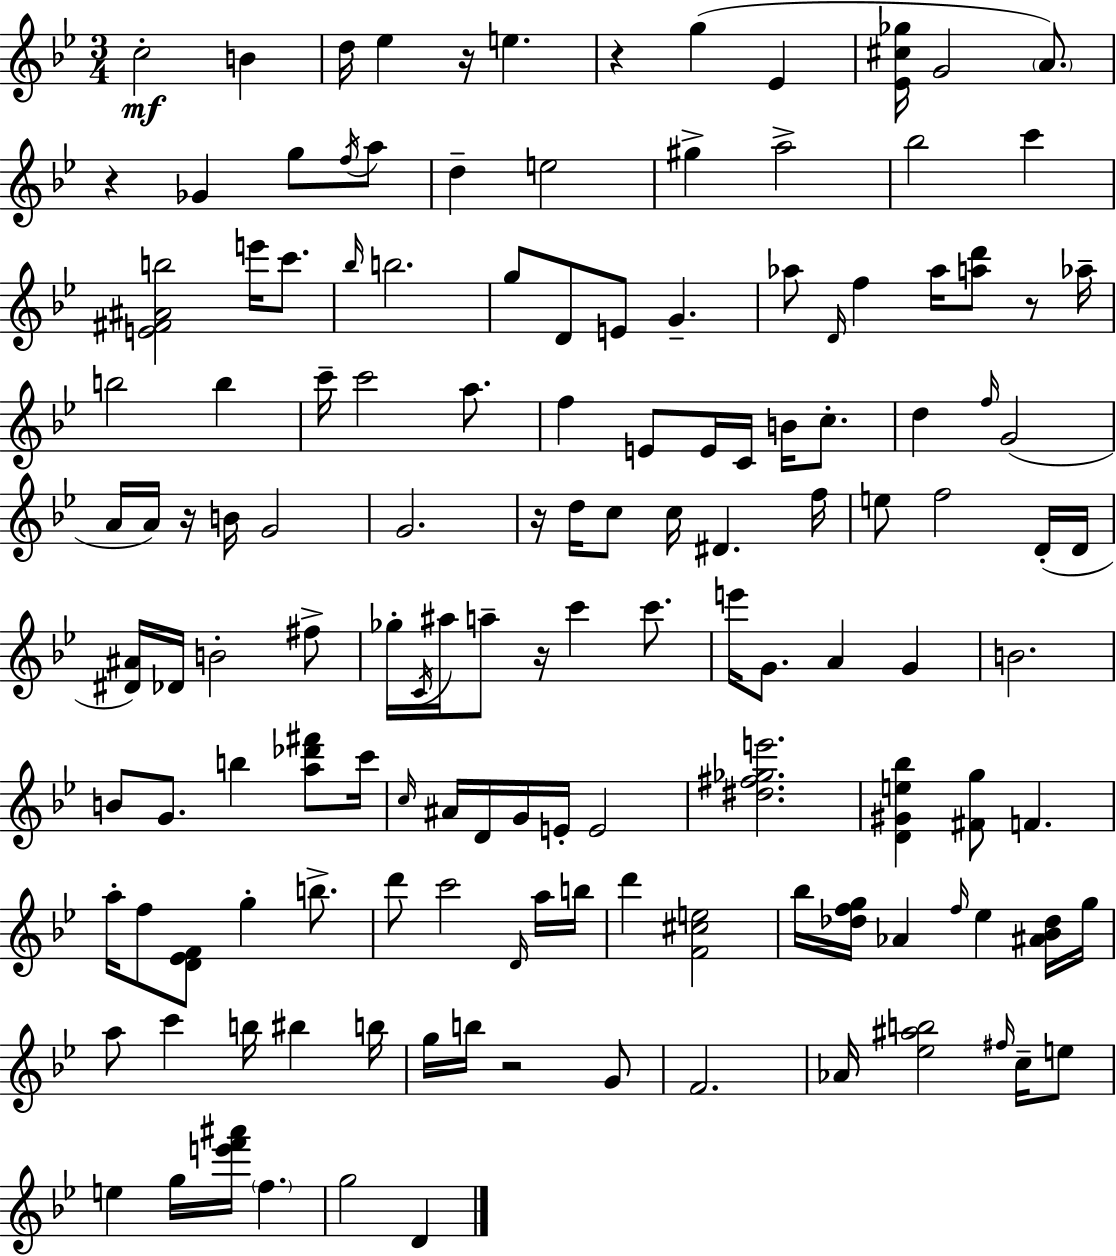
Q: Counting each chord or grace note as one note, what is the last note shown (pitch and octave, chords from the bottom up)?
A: D4